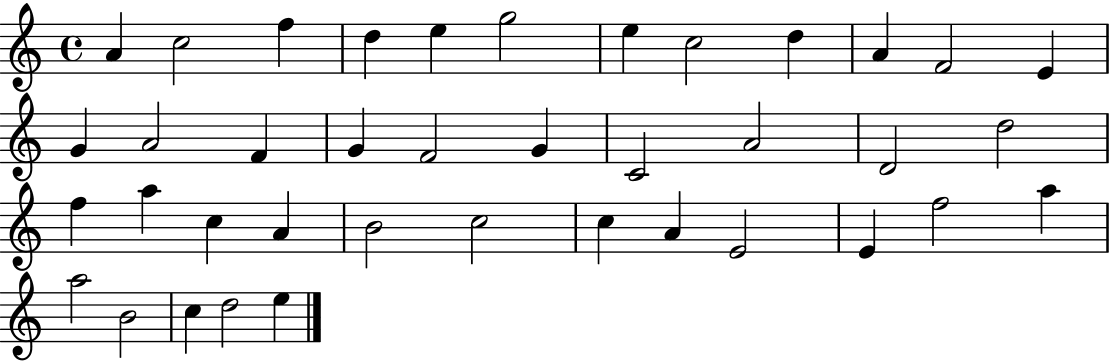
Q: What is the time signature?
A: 4/4